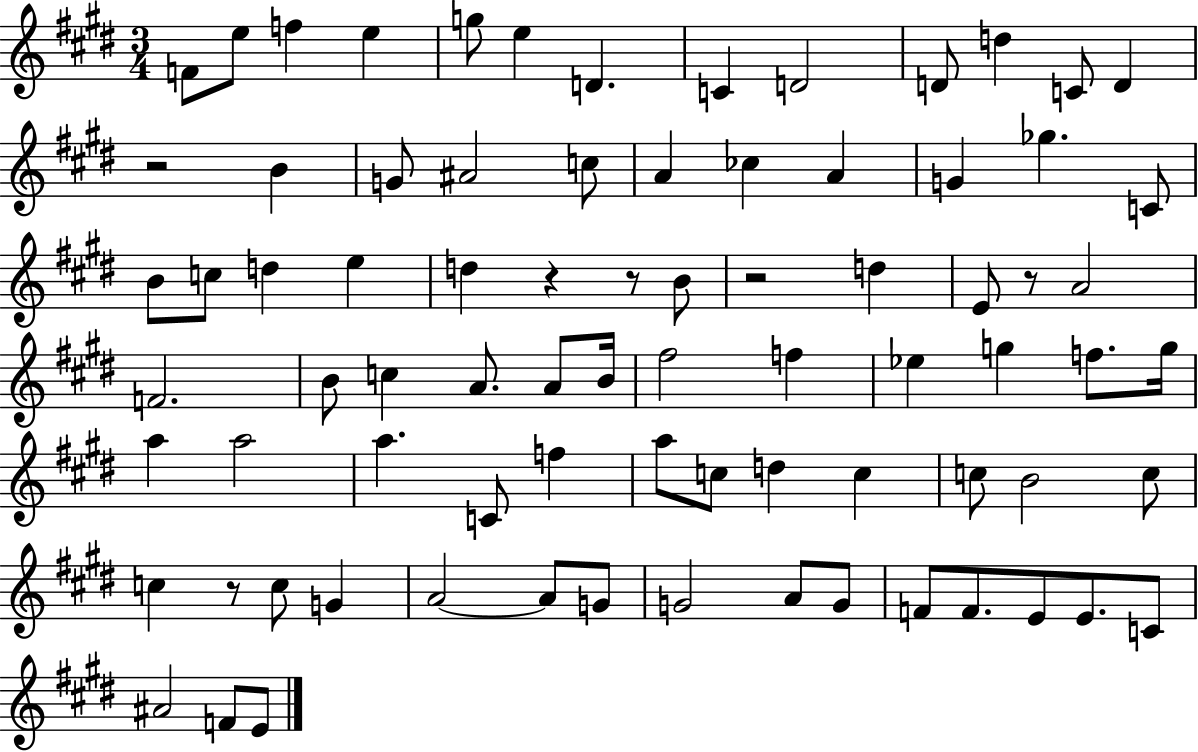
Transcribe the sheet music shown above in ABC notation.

X:1
T:
M:3/4
L:1/8
K:E
=F e =f2 e2 | =g e2 =D3 | =C2 =D4 | =D =d2 =C =D2 |
z4 B2 | =G ^A4 =c | A2 _c2 A2 | =G2 _g3 =C |
B =c =d2 e2 | =d2 z2 z B | z4 =d2 | E z A4 |
=F6 | B =c2 A3/2 A B/2 | f4 =f2 | _e2 =g2 =f3/2 =g/2 |
a2 a4 | a3 =C =f2 | a =c =d2 =c2 | =c B4 =c |
=c2 z =c =G2 | A4- A =G | =G4 A =G | =F =F3/2 E E3/2 =C |
^A4 =F E |]